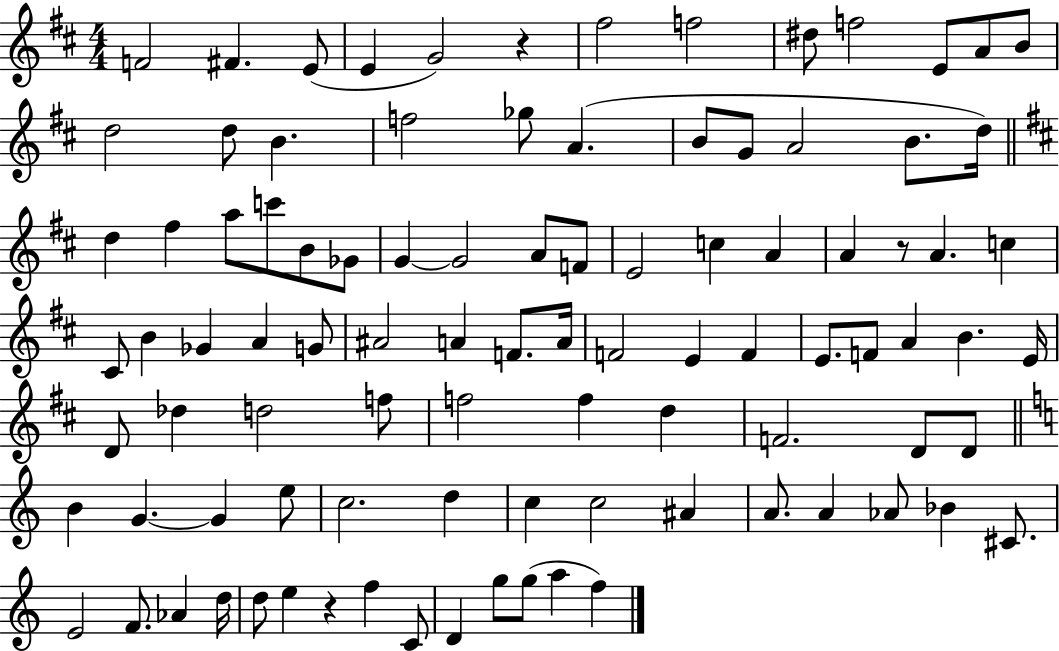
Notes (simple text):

F4/h F#4/q. E4/e E4/q G4/h R/q F#5/h F5/h D#5/e F5/h E4/e A4/e B4/e D5/h D5/e B4/q. F5/h Gb5/e A4/q. B4/e G4/e A4/h B4/e. D5/s D5/q F#5/q A5/e C6/e B4/e Gb4/e G4/q G4/h A4/e F4/e E4/h C5/q A4/q A4/q R/e A4/q. C5/q C#4/e B4/q Gb4/q A4/q G4/e A#4/h A4/q F4/e. A4/s F4/h E4/q F4/q E4/e. F4/e A4/q B4/q. E4/s D4/e Db5/q D5/h F5/e F5/h F5/q D5/q F4/h. D4/e D4/e B4/q G4/q. G4/q E5/e C5/h. D5/q C5/q C5/h A#4/q A4/e. A4/q Ab4/e Bb4/q C#4/e. E4/h F4/e. Ab4/q D5/s D5/e E5/q R/q F5/q C4/e D4/q G5/e G5/e A5/q F5/q